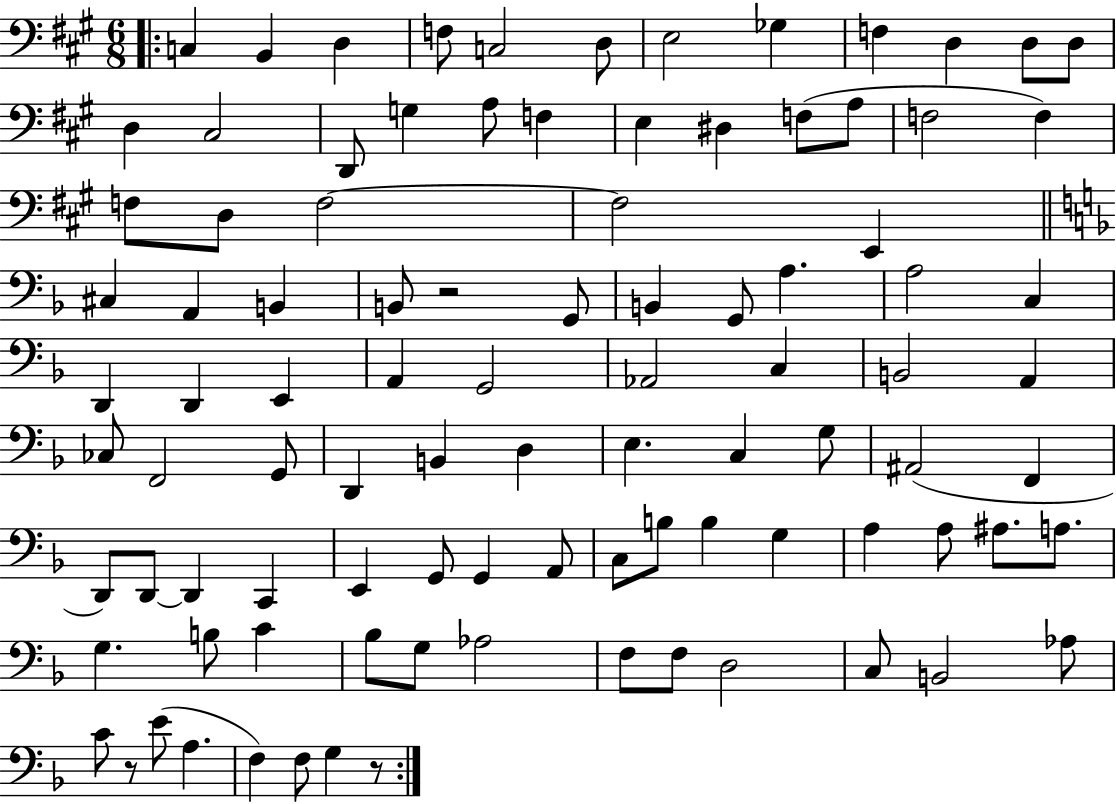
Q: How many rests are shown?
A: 3